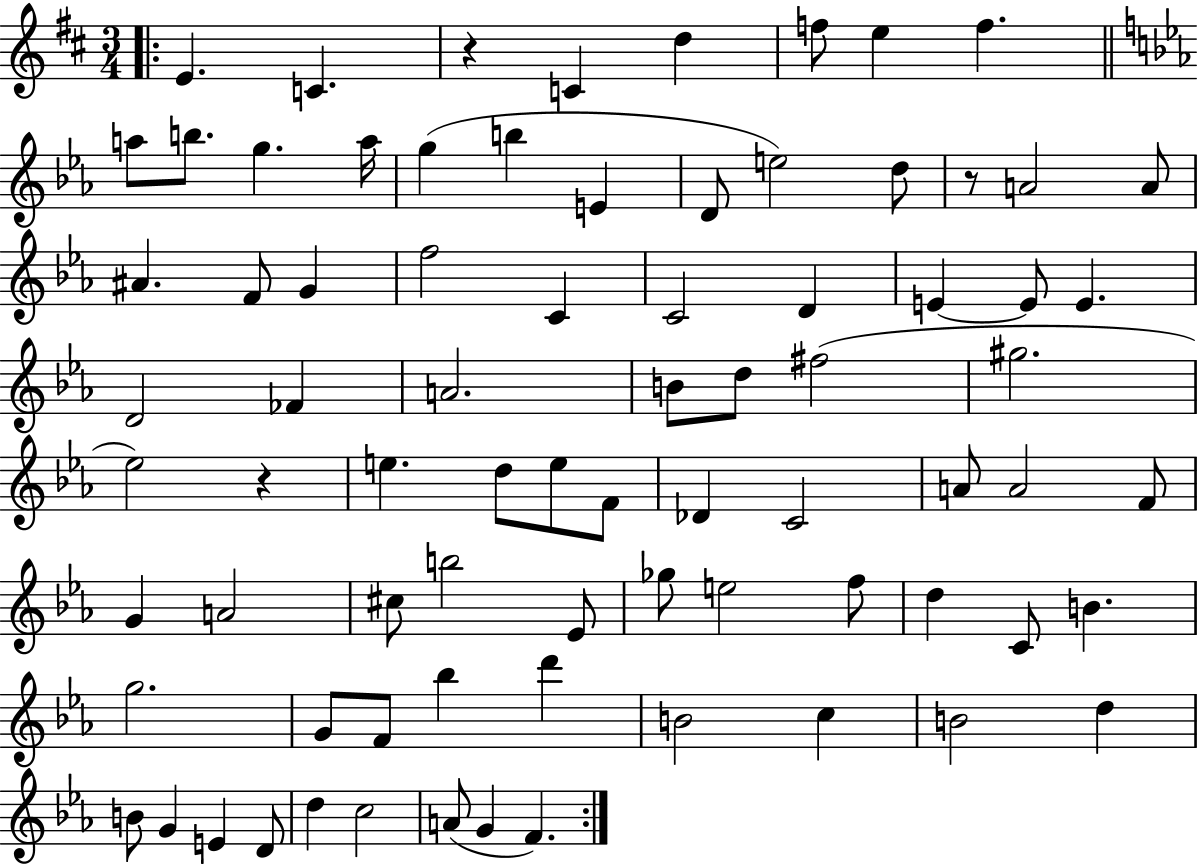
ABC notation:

X:1
T:
M:3/4
L:1/8
K:D
|: E3 =C3 | z2 =C2 d2 | =f e2 =f3 ||
K:Eb
=a =b3/2 g3 =a/2 | (g2 =b2 =E2 | D =e4) d | z =A4 =A |
^A3 F G2 | f4 C2 | C4 D2 | =E2- =E =E3 |
D4 _F2 | =A6 | =B d (^f4 | ^g6 |
e4) z2 | =e3 d =e F | _D2 C4 | =A =A4 F |
G2 =A4 | ^c =b4 E | _g =e4 f | d2 C =B3 |
g6 | G F b2 d'2 | =B4 c2 | =B4 d2 |
=B G2 =E2 D | d2 c4 | (=A G2 F3) :|